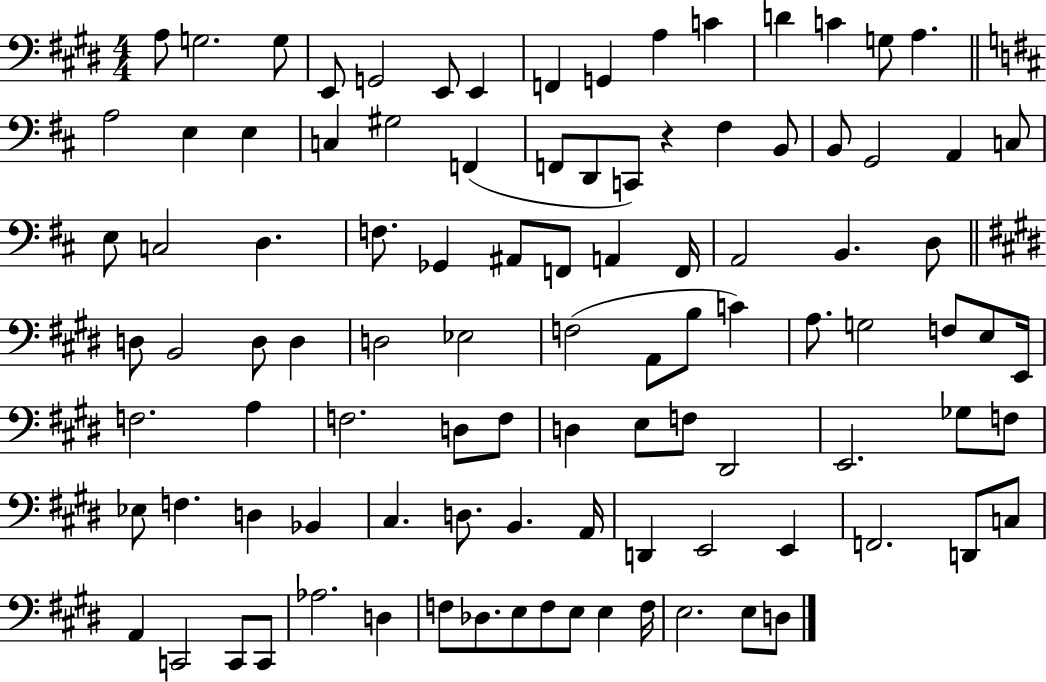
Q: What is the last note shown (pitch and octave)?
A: D3